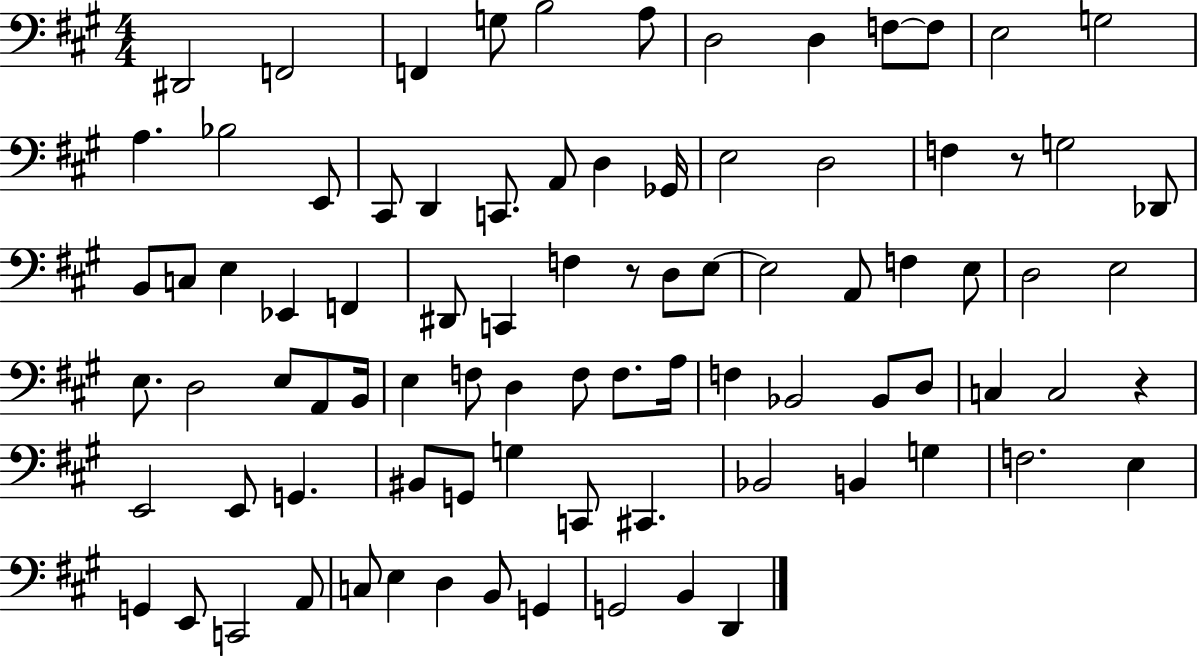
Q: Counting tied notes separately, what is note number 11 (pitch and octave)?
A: E3